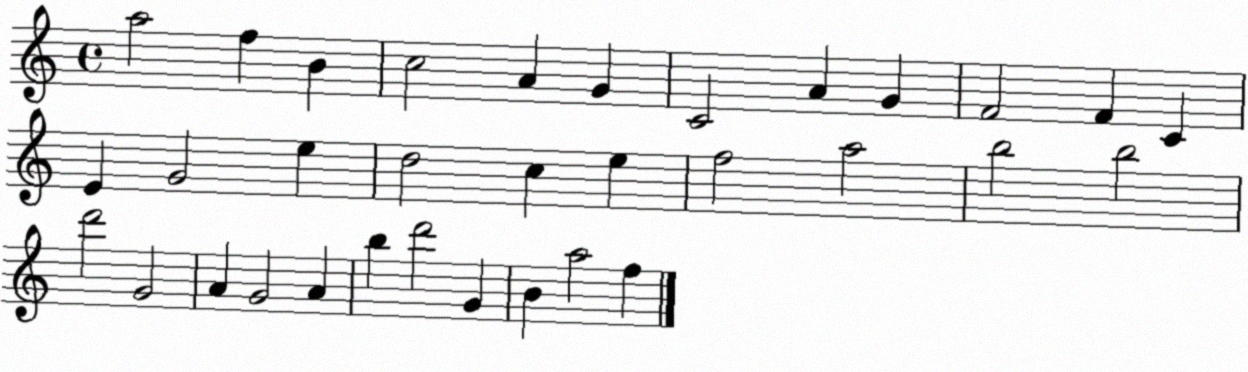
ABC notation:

X:1
T:
M:C
L:1/8
K:C
a4 f2 B2 | c4 A2 G2 | C4 A2 G2 | F4 F2 C2 |
E2 G4 e2 | d4 c2 e2 | f4 a4 | b4 b4 |
d'4 G4 | A2 G4 A2 | b2 d'4 G2 | B2 a4 f2 |]